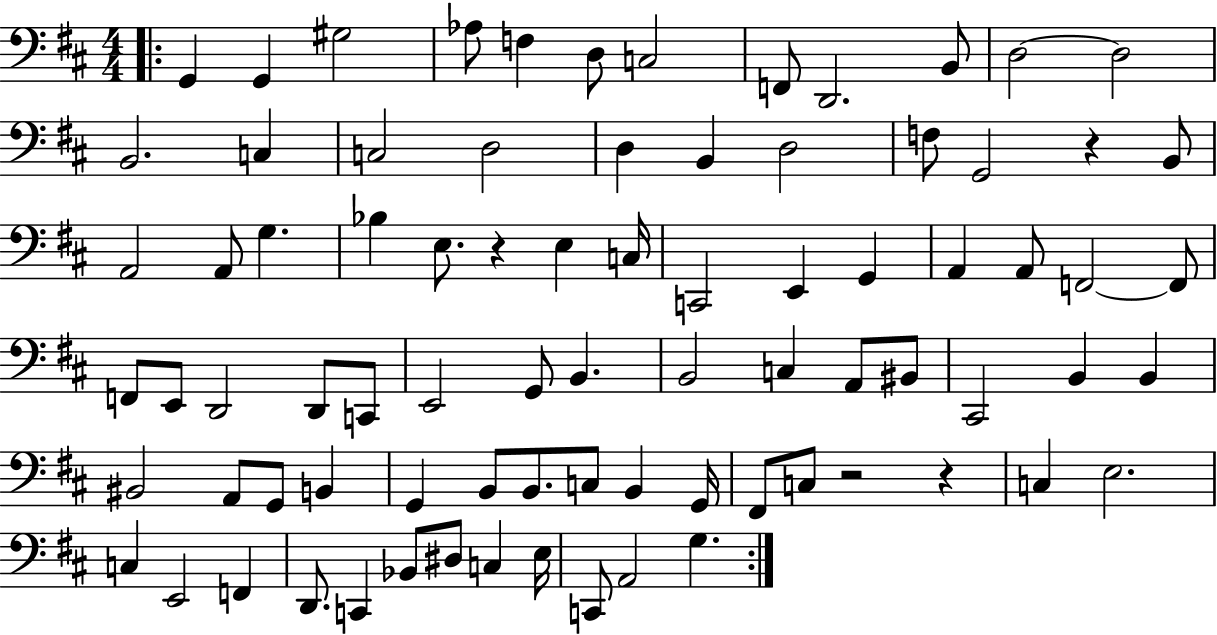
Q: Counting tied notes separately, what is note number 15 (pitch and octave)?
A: C3